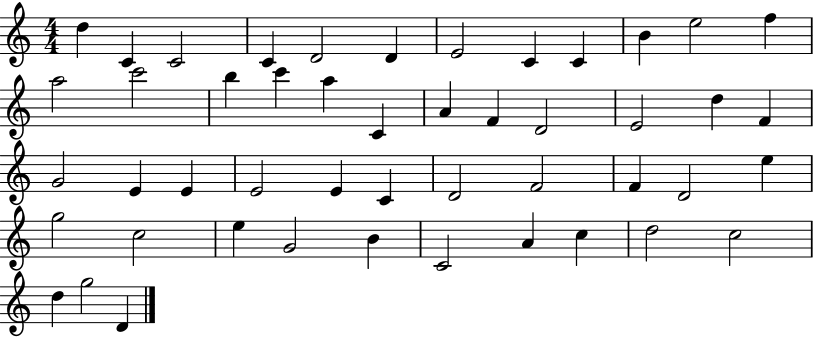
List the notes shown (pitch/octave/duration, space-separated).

D5/q C4/q C4/h C4/q D4/h D4/q E4/h C4/q C4/q B4/q E5/h F5/q A5/h C6/h B5/q C6/q A5/q C4/q A4/q F4/q D4/h E4/h D5/q F4/q G4/h E4/q E4/q E4/h E4/q C4/q D4/h F4/h F4/q D4/h E5/q G5/h C5/h E5/q G4/h B4/q C4/h A4/q C5/q D5/h C5/h D5/q G5/h D4/q